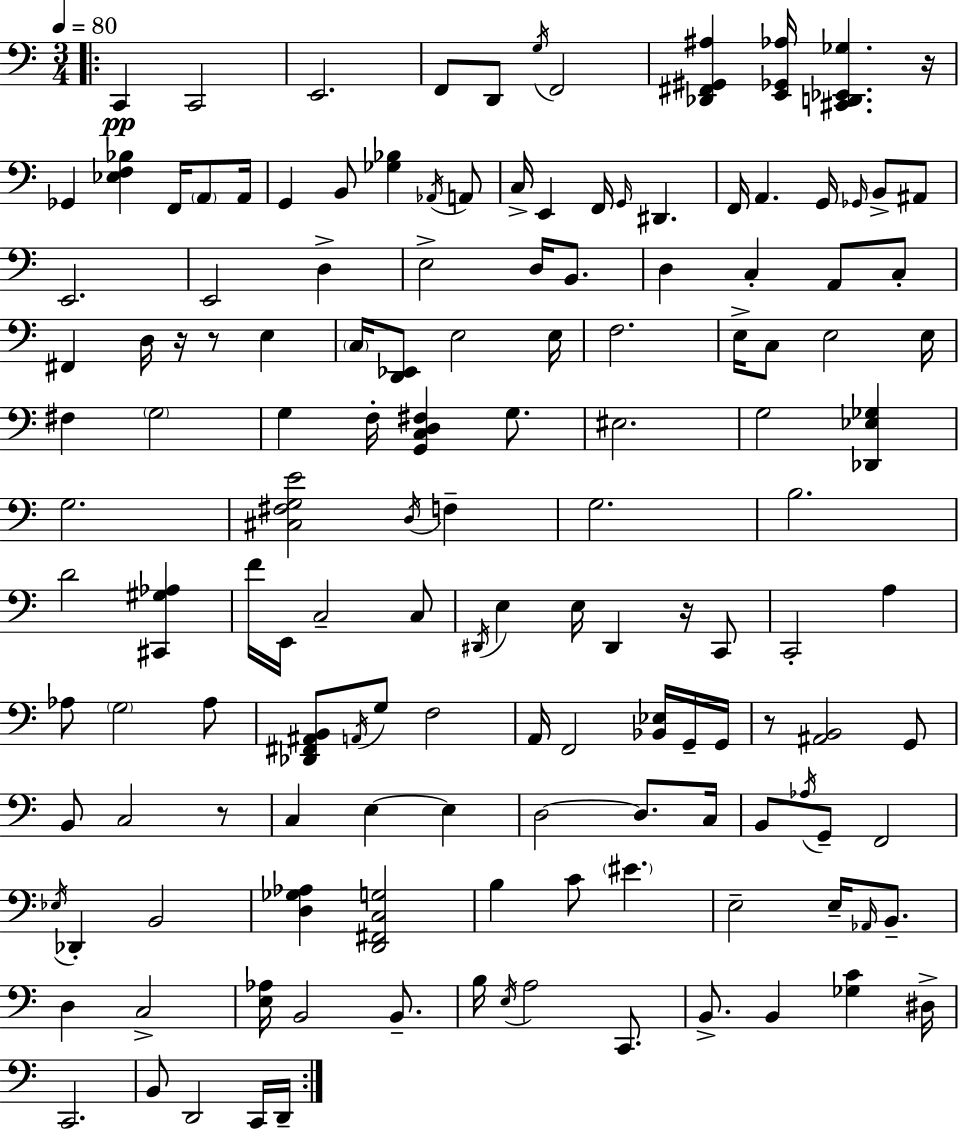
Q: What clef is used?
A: bass